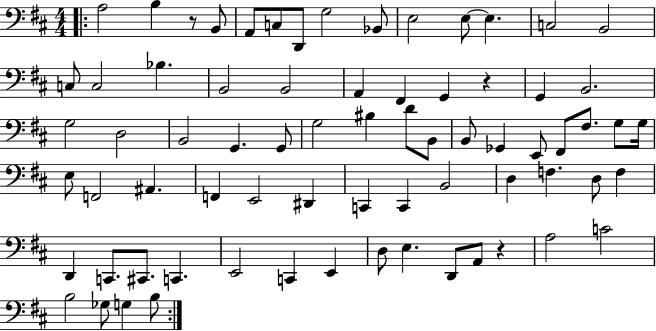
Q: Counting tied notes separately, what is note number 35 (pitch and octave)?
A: E2